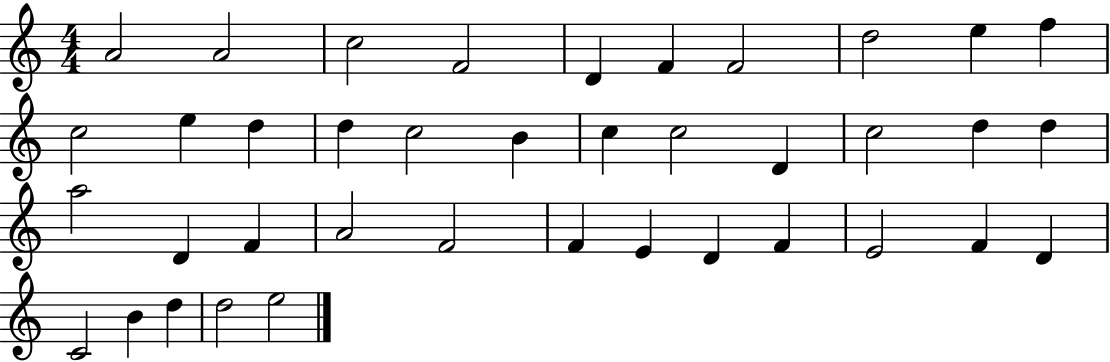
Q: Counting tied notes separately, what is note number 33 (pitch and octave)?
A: F4